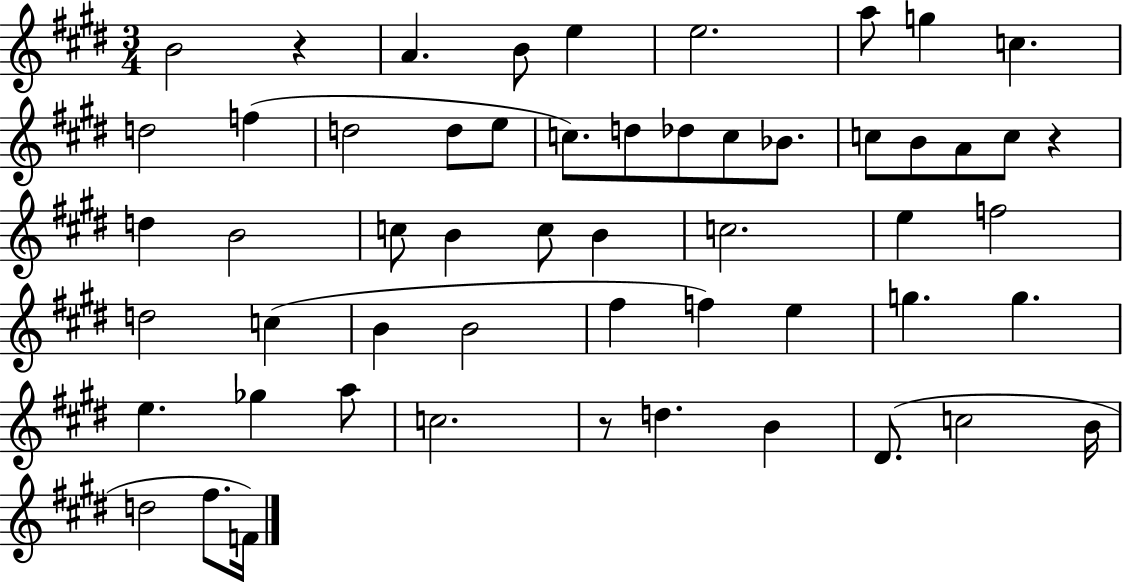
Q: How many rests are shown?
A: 3